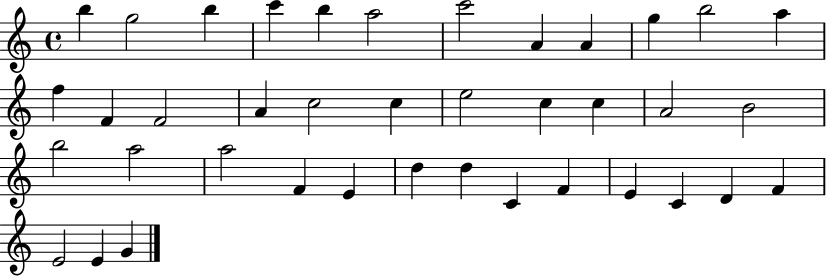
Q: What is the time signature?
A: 4/4